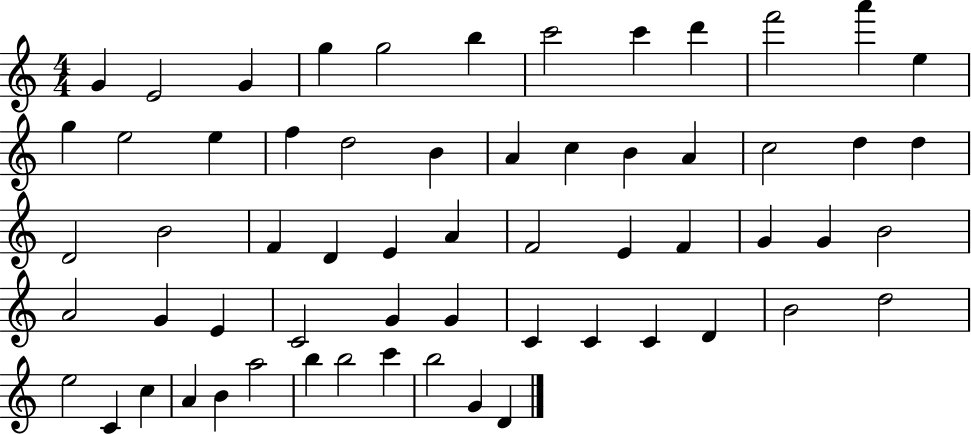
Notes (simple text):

G4/q E4/h G4/q G5/q G5/h B5/q C6/h C6/q D6/q F6/h A6/q E5/q G5/q E5/h E5/q F5/q D5/h B4/q A4/q C5/q B4/q A4/q C5/h D5/q D5/q D4/h B4/h F4/q D4/q E4/q A4/q F4/h E4/q F4/q G4/q G4/q B4/h A4/h G4/q E4/q C4/h G4/q G4/q C4/q C4/q C4/q D4/q B4/h D5/h E5/h C4/q C5/q A4/q B4/q A5/h B5/q B5/h C6/q B5/h G4/q D4/q